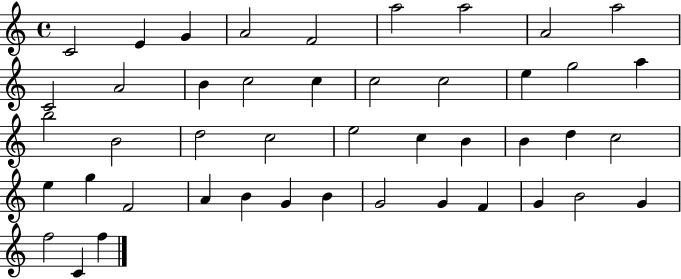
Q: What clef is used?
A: treble